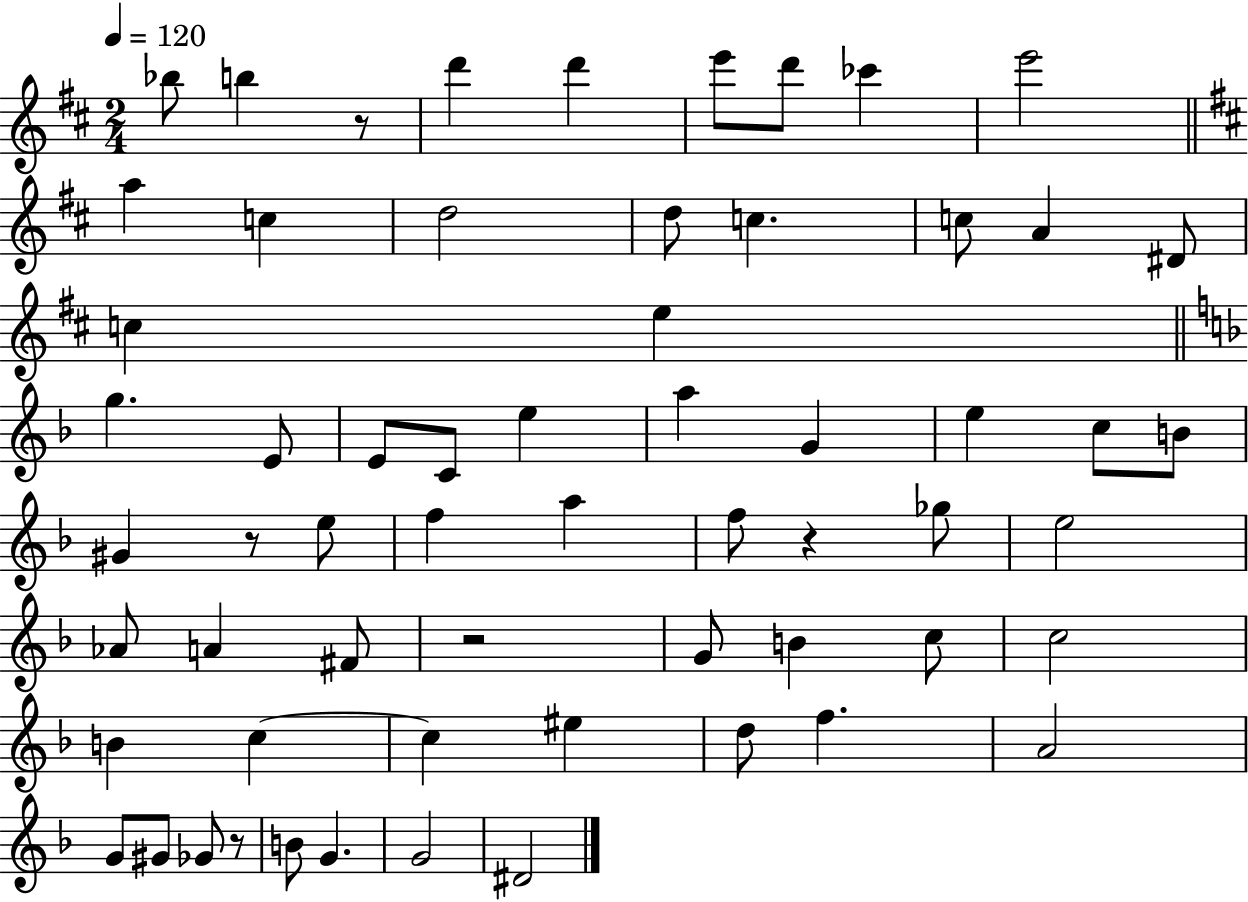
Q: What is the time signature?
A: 2/4